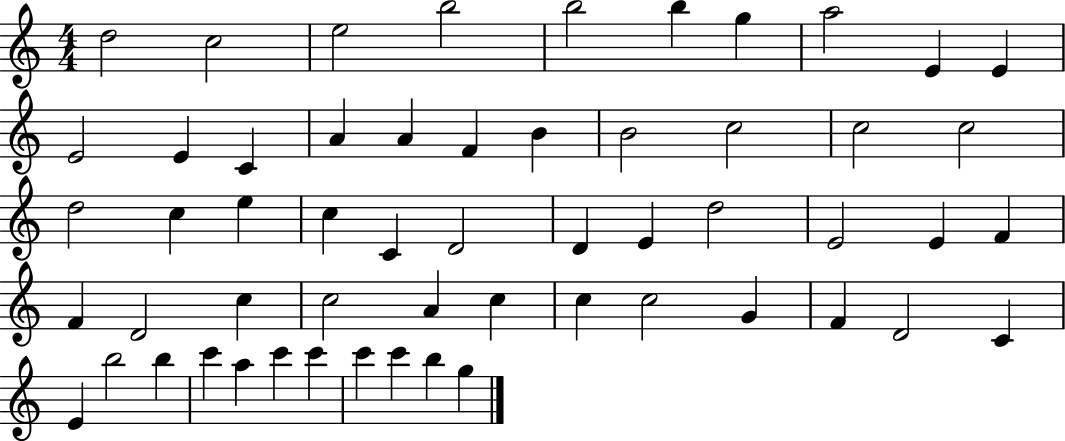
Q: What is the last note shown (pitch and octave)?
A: G5